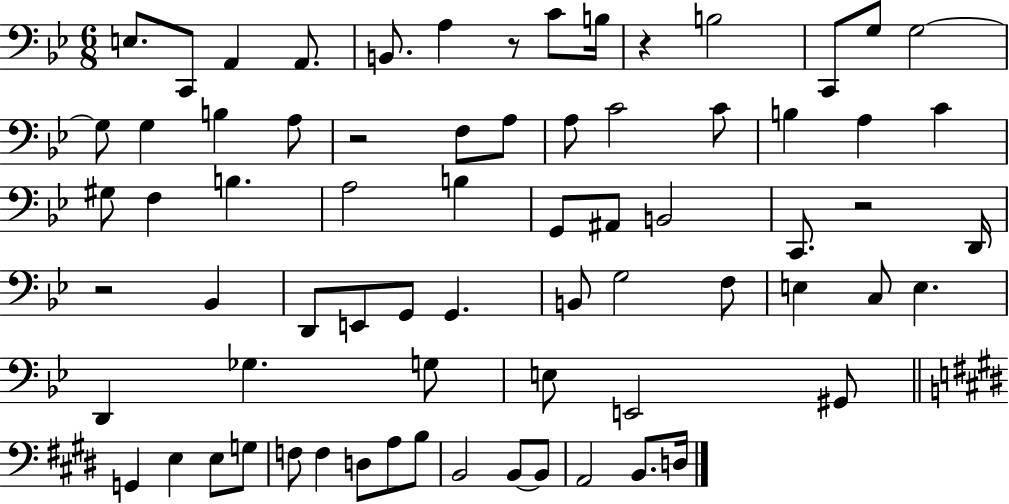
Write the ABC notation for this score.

X:1
T:
M:6/8
L:1/8
K:Bb clef=bass
=E,3/2 C,, A,,2 A,,3/2 | =B,,3/2 A,2 z C =B,/2 | z2 =B,4 | C,, G, G,4- |
G, G,2 =B,2 A, | z4 F, A, | A, C4 C | =B,2 A,2 C2 |
^G, F,2 =B,3 | A,4 =B,2 | G,, ^A,, =B,,4 | C,,3/2 z4 D,,/2 |
z4 B,,2 | D,, =E,, G,, G,,3 | =B,, G,4 F, | =E,2 C, =E,3 |
D,,2 _G,3 =G, | =E, =E,,4 ^G,, ||
K:E clef=bass
=G,,2 E,2 E, =G, | =F, =F,2 =D, A, B, | B,,4 B,,- B,, | A,,4 B,,3/2 =D,/2 |]